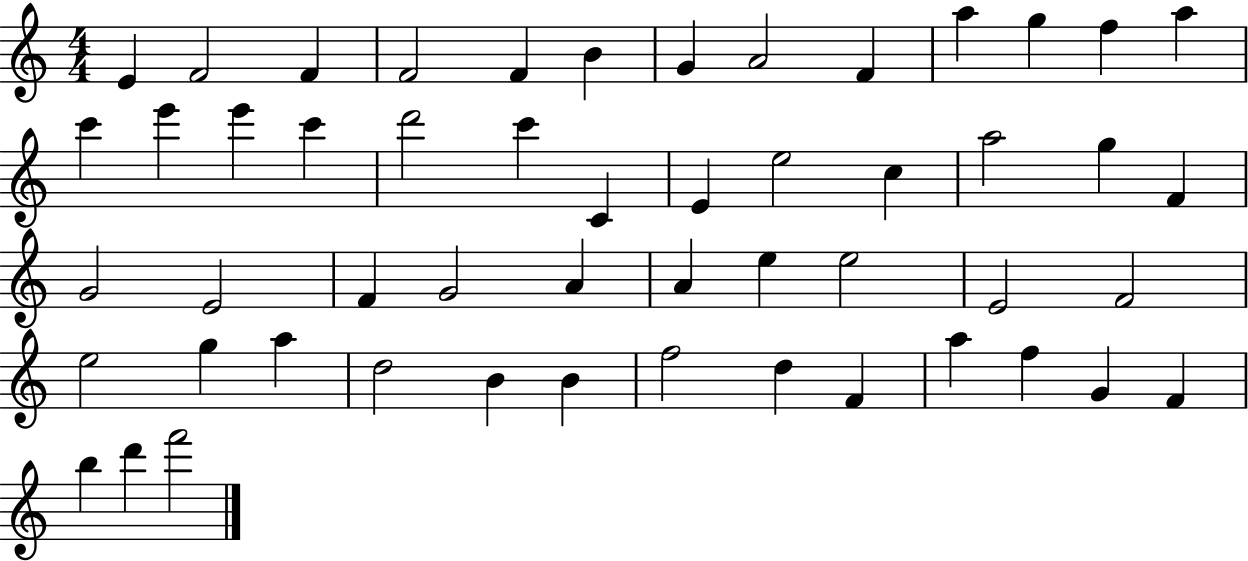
{
  \clef treble
  \numericTimeSignature
  \time 4/4
  \key c \major
  e'4 f'2 f'4 | f'2 f'4 b'4 | g'4 a'2 f'4 | a''4 g''4 f''4 a''4 | \break c'''4 e'''4 e'''4 c'''4 | d'''2 c'''4 c'4 | e'4 e''2 c''4 | a''2 g''4 f'4 | \break g'2 e'2 | f'4 g'2 a'4 | a'4 e''4 e''2 | e'2 f'2 | \break e''2 g''4 a''4 | d''2 b'4 b'4 | f''2 d''4 f'4 | a''4 f''4 g'4 f'4 | \break b''4 d'''4 f'''2 | \bar "|."
}